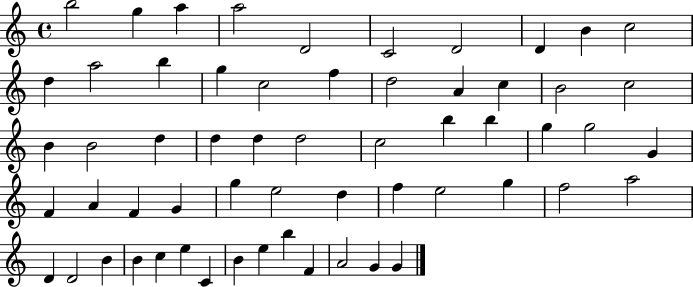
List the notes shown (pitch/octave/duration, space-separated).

B5/h G5/q A5/q A5/h D4/h C4/h D4/h D4/q B4/q C5/h D5/q A5/h B5/q G5/q C5/h F5/q D5/h A4/q C5/q B4/h C5/h B4/q B4/h D5/q D5/q D5/q D5/h C5/h B5/q B5/q G5/q G5/h G4/q F4/q A4/q F4/q G4/q G5/q E5/h D5/q F5/q E5/h G5/q F5/h A5/h D4/q D4/h B4/q B4/q C5/q E5/q C4/q B4/q E5/q B5/q F4/q A4/h G4/q G4/q